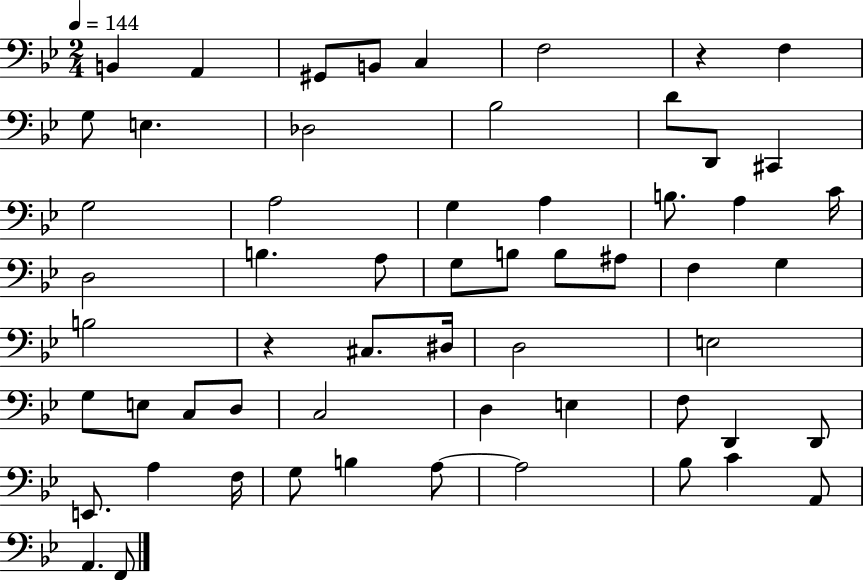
B2/q A2/q G#2/e B2/e C3/q F3/h R/q F3/q G3/e E3/q. Db3/h Bb3/h D4/e D2/e C#2/q G3/h A3/h G3/q A3/q B3/e. A3/q C4/s D3/h B3/q. A3/e G3/e B3/e B3/e A#3/e F3/q G3/q B3/h R/q C#3/e. D#3/s D3/h E3/h G3/e E3/e C3/e D3/e C3/h D3/q E3/q F3/e D2/q D2/e E2/e. A3/q F3/s G3/e B3/q A3/e A3/h Bb3/e C4/q A2/e A2/q. F2/e